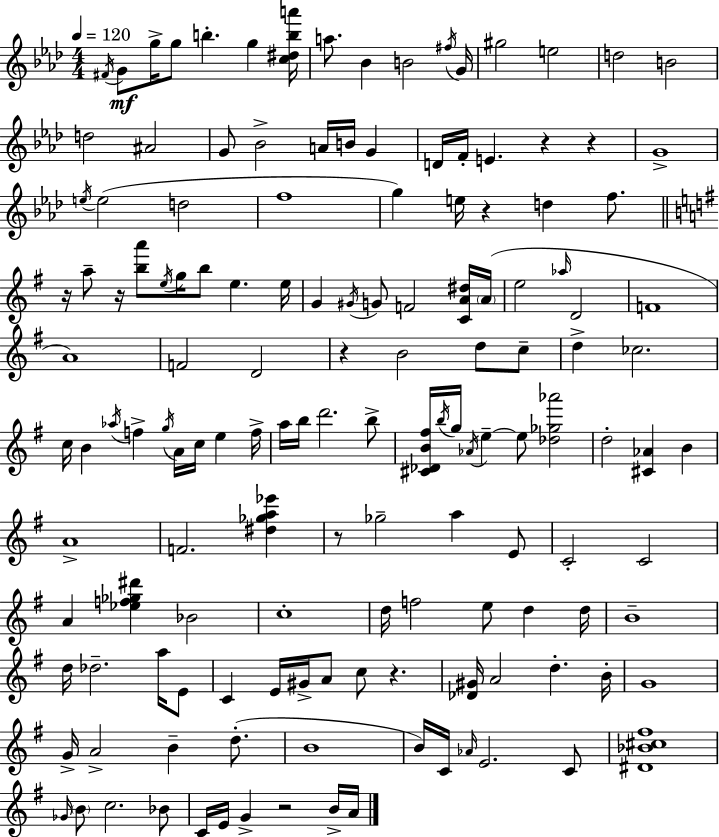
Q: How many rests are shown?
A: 9